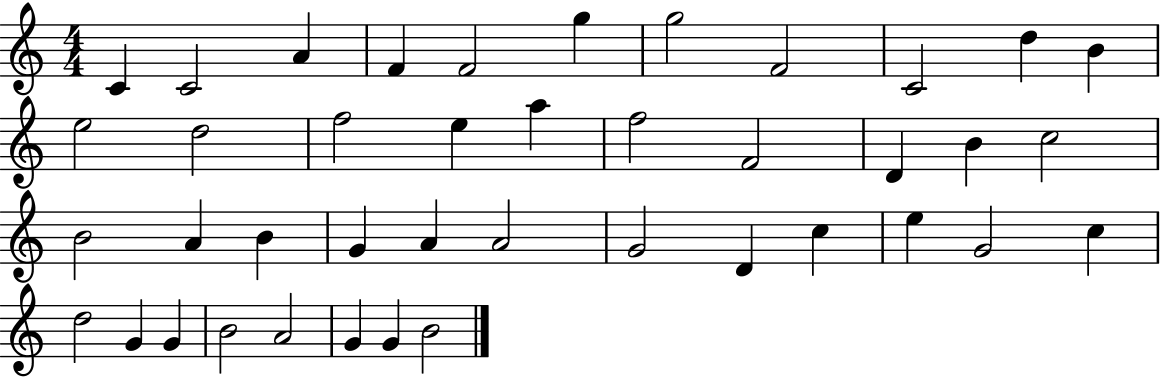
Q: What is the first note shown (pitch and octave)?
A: C4